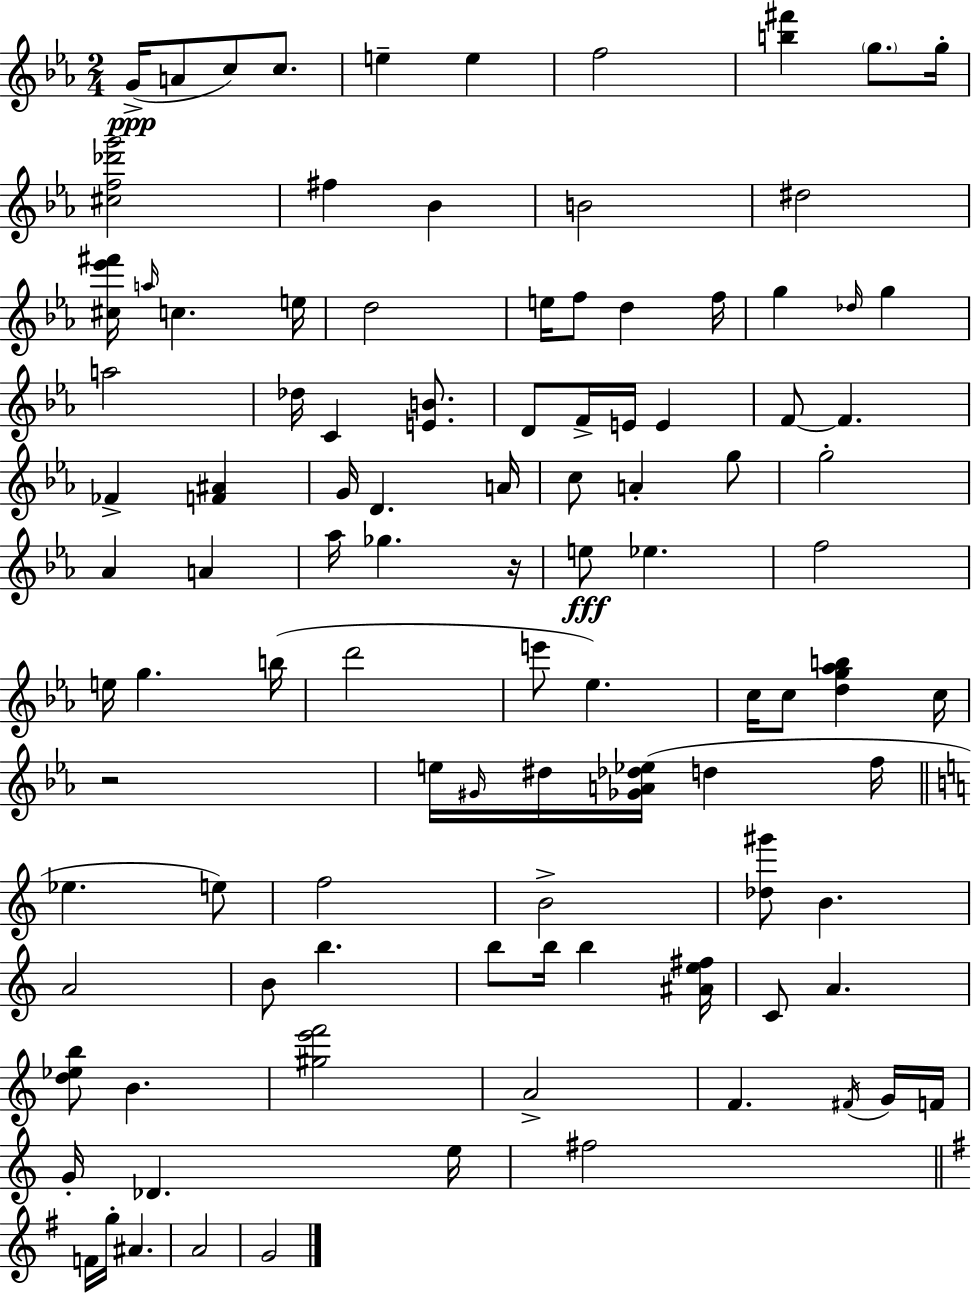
G4/s A4/e C5/e C5/e. E5/q E5/q F5/h [B5,F#6]/q G5/e. G5/s [C#5,F5,Db6,G6]/h F#5/q Bb4/q B4/h D#5/h [C#5,Eb6,F#6]/s {A5/s} C5/q. E5/s D5/h E5/s F5/e D5/q F5/s G5/q {Db5/s} G5/q A5/h Db5/s C4/q [E4,B4]/e. D4/e F4/s E4/s E4/q F4/e F4/q. Fb4/q [F4,A#4]/q G4/s D4/q. A4/s C5/e A4/q G5/e G5/h Ab4/q A4/q Ab5/s Gb5/q. R/s E5/e Eb5/q. F5/h E5/s G5/q. B5/s D6/h E6/e Eb5/q. C5/s C5/e [D5,G5,Ab5,B5]/q C5/s R/h E5/s {G#4/s} D#5/s [Gb4,A4,Db5,Eb5]/s D5/q F5/s Eb5/q. E5/e F5/h B4/h [Db5,G#6]/e B4/q. A4/h B4/e B5/q. B5/e B5/s B5/q [A#4,E5,F#5]/s C4/e A4/q. [D5,Eb5,B5]/e B4/q. [G#5,E6,F6]/h A4/h F4/q. {F#4/s} G4/s F4/s G4/s Db4/q. E5/s F#5/h F4/s G5/s A#4/q. A4/h G4/h